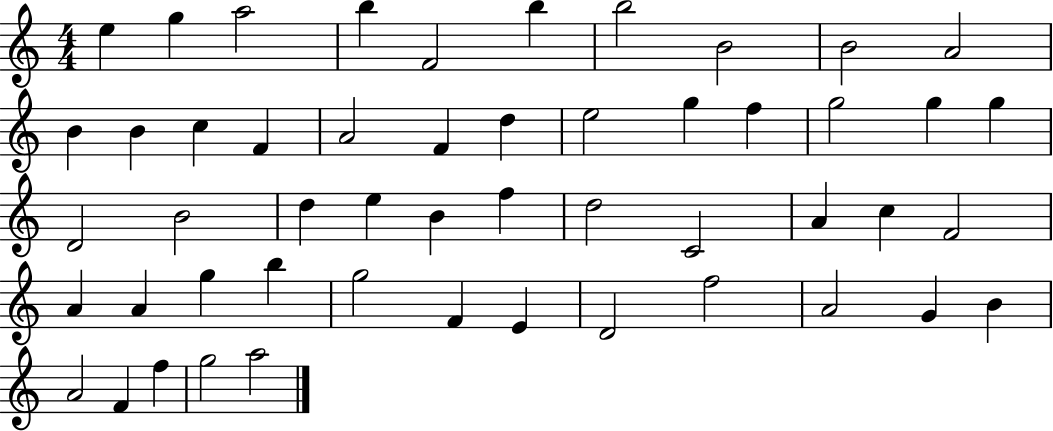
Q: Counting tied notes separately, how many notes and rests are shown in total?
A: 51